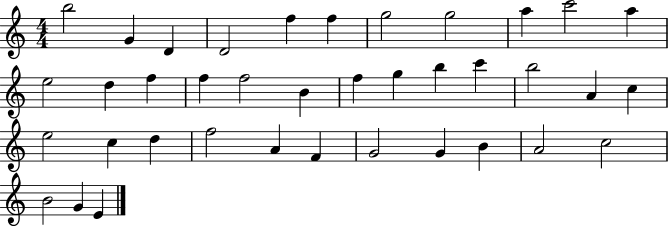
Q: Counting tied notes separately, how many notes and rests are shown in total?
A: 38